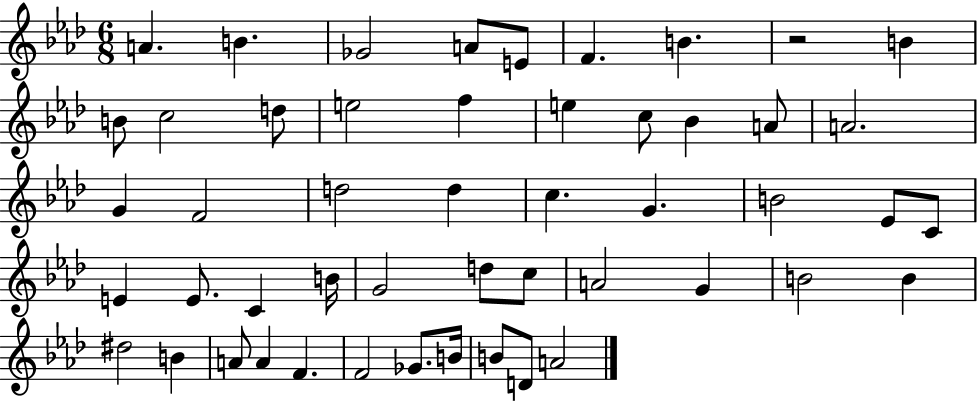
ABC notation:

X:1
T:
M:6/8
L:1/8
K:Ab
=A3 =B3 | _G4 =A =E | F3 =B3 | z4 =B2 |
=B c4 =d | =e4 f2 | =e2 c B2 =A | =A6 |
G2 F4 | =d4 =d2 | c3 G3 | =B4 E C |
=E2 =E3/2 C2 =B/2 | G4 =d c | =A4 G2 | =B4 =B2 |
^d4 =B2 | =A =A2 F3 | F4 _G3/2 =B/2 | =B =D =A4 |]